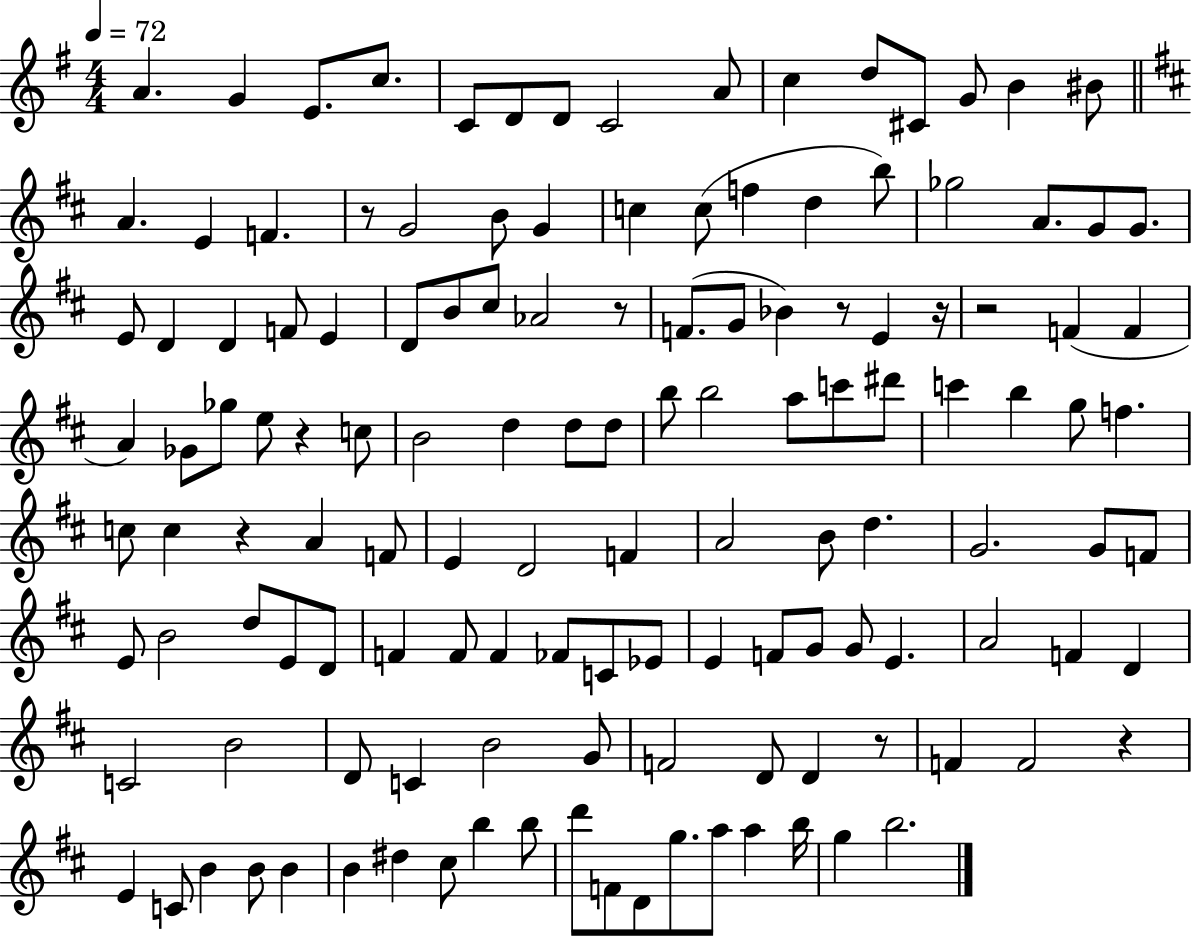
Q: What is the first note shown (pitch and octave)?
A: A4